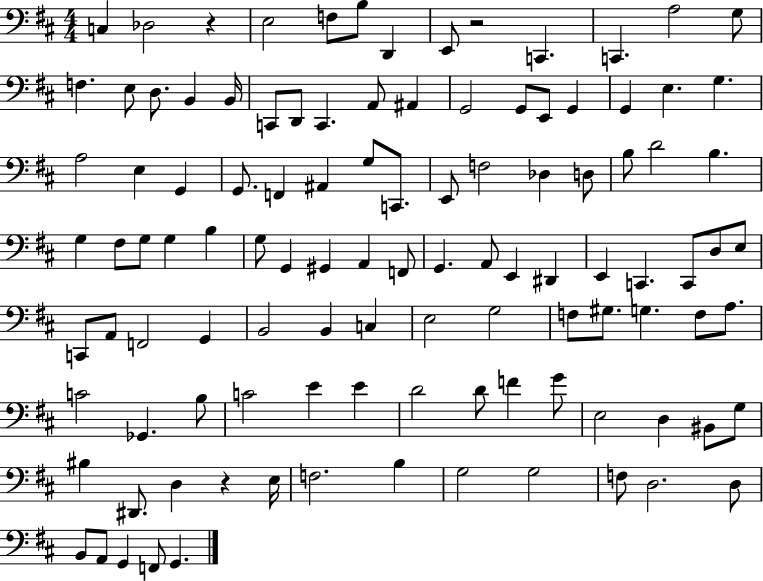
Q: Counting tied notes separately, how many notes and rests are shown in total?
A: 109